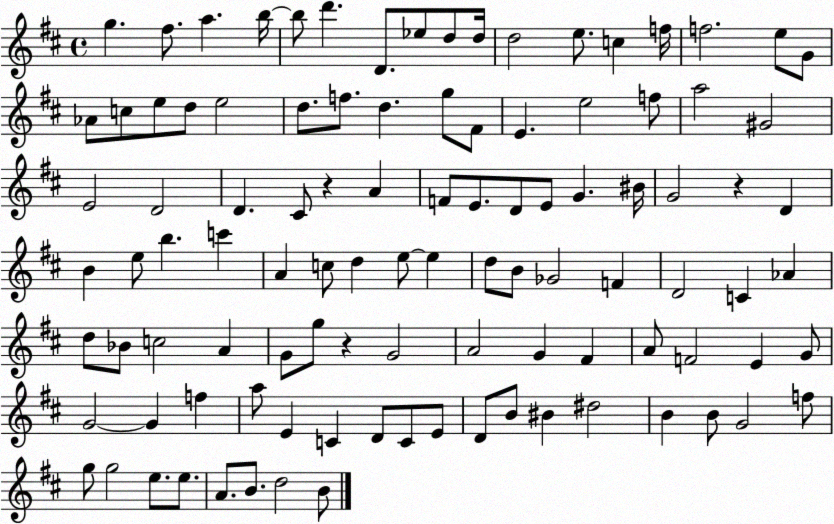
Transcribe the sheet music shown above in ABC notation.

X:1
T:
M:C
L:1/8
K:D
g3 f3/2 a3 b/2- | b d'3 D3/2 _e d d/2 | d4 e3/2 =c2 =f/2 | =f6 e G |
_A =c e d e4 | d3/2 =f3/2 d3 g ^F | E3 e4 =f | a4 ^G4 |
E4 D4 | D3 C z2 A2 | =F E3/2 D E G3 ^B/2 | G4 z2 D2 |
B2 e b3 =c'2 | A2 =c d2 e- e2 | d B _G4 =F2 | D4 =C2 _A2 |
d _B =c4 A2 | G g z2 G4 | A4 G2 F2 | A =F4 E2 G |
G4- G2 =f2 | a E2 =C2 D =C E | D B ^B2 ^d4 | B2 B G4 =f |
g g4 e3/2 e3/2 | A3/2 B3/2 d4 B |]